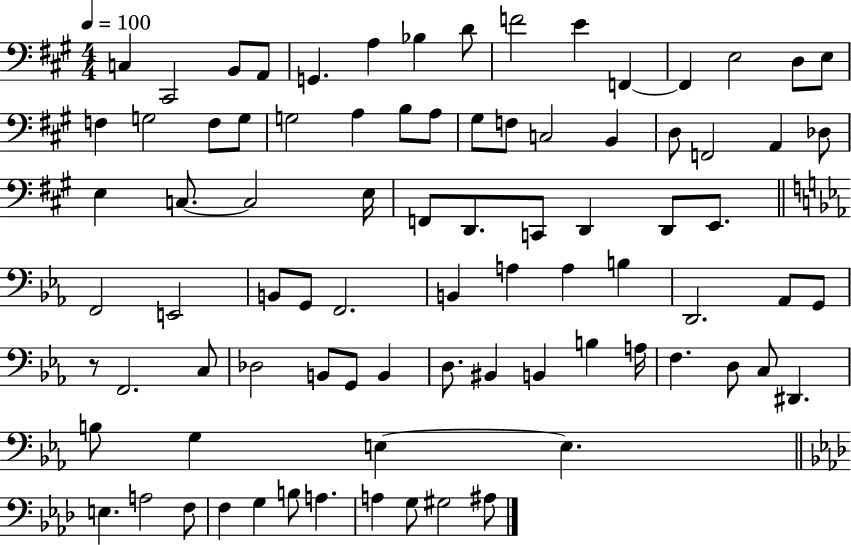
C3/q C#2/h B2/e A2/e G2/q. A3/q Bb3/q D4/e F4/h E4/q F2/q F2/q E3/h D3/e E3/e F3/q G3/h F3/e G3/e G3/h A3/q B3/e A3/e G#3/e F3/e C3/h B2/q D3/e F2/h A2/q Db3/e E3/q C3/e. C3/h E3/s F2/e D2/e. C2/e D2/q D2/e E2/e. F2/h E2/h B2/e G2/e F2/h. B2/q A3/q A3/q B3/q D2/h. Ab2/e G2/e R/e F2/h. C3/e Db3/h B2/e G2/e B2/q D3/e. B#2/q B2/q B3/q A3/s F3/q. D3/e C3/e D#2/q. B3/e G3/q E3/q E3/q. E3/q. A3/h F3/e F3/q G3/q B3/e A3/q. A3/q G3/e G#3/h A#3/e